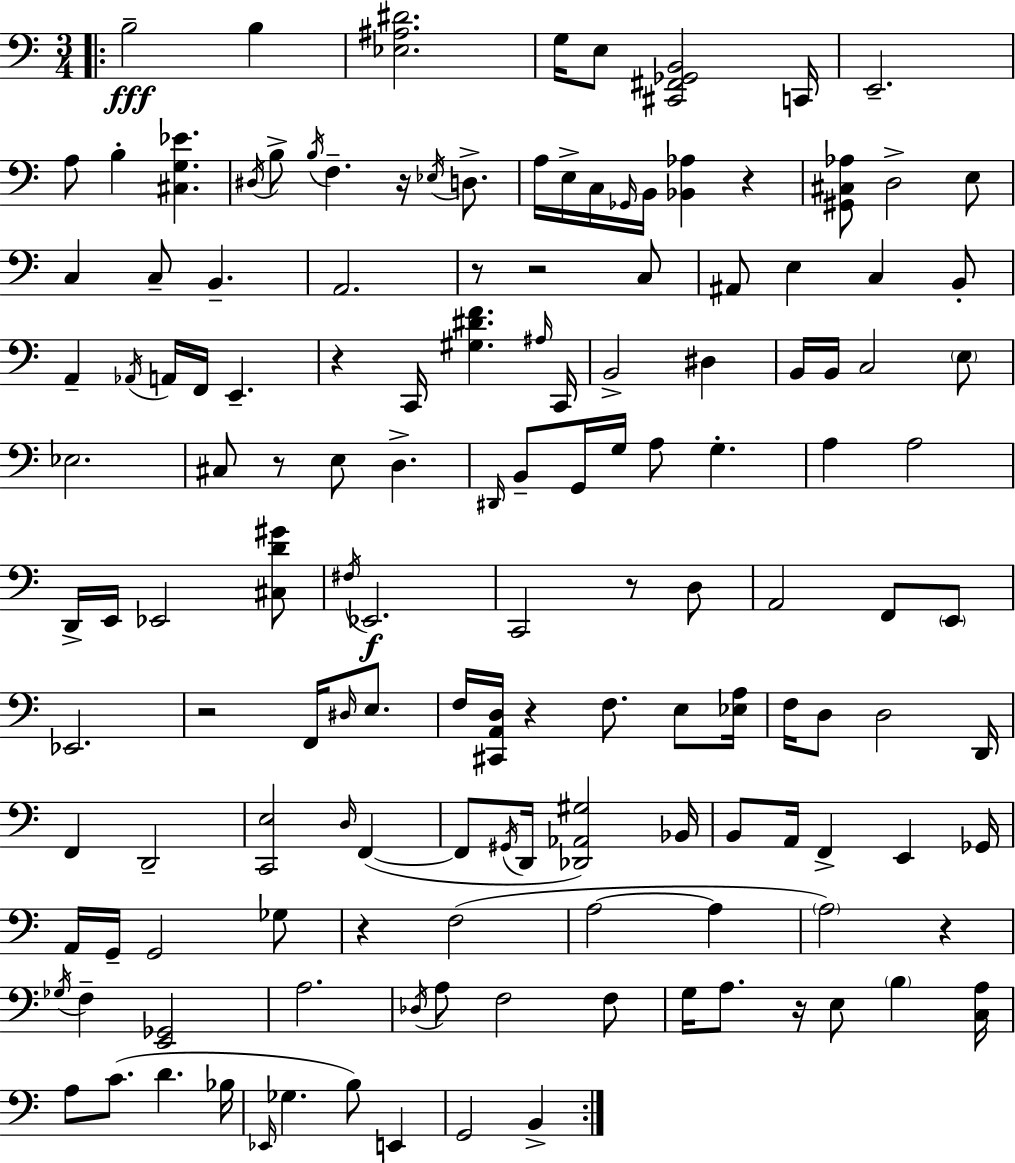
X:1
T:
M:3/4
L:1/8
K:C clef=bass
|: !fff!!tenuto!B,4 B,2 | [_E,^A,^D]6 | G,/2 E, [^C,,^F,,_G,,B,,]4 =C,,/2 | !tenuto!E,,6 |
A, .B,2 [^C,G,_E]3 | {/^D,/2} !accent!B, {/B,/2} !tenuto!F,3 z/2 {/_E,/2} !accent!=D,3/2 | A,/2 !accent!E,/2 C,/2 {_G,,/2} B,,/2 [_B,,_A,]2 z2 | [^G,,^C,_A,] !accent!D,4 E, |
C,2 !tenuto!C, !tenuto!B,,3 | A,,6 | z z4 C, | ^A,, E,2 C,2 .B,, |
!tenuto!A,,2 {/_A,,/2} =A,,/2 F,,/2 !tenuto!E,,3 | z2 C,,/2 [^G,^DF]3 {^A,/2} C,,/2 | !accent!B,,4 ^D,2 | B,,/2 B,,/2 C,4 E, |
_E,6 | ^C, z E, !accent!D,3 | {^D,,/2} !tenuto!B,, G,,/2 G,/2 A, .G,3 | A,2 A,4 |
!accent!D,,/2 E,,/2 _E,,4 [^C,D^G] | {/^F,/2} !f!_E,,6 | C,,4 z D, | A,,4 F,, E,, |
_E,,6 | z4 F,,/2 {^D,/2} E,3/2 | F,/2 [^C,,A,,D,]/2 z2 F,3/2 E, [_E,A,]/2 | F,/2 D, D,4 D,,/2 |
F,,2 !tenuto!D,,4 | [C,,E,]4 {D,/2} (F,,2- | F,, {/^G,,/2} D,,/2 [_D,,_A,,^G,]4) _B,,/2 | B,, A,,/2 !accent!F,,2 E,,2 _G,,/2 |
A,,/2 !tenuto!G,,/2 G,,4 _G, | z2 (F,4 | A,4- A,2 | A,4) z2 |
{/_G,/2} !tenuto!F,2 [E,,_G,,]4 | A,6 | {/_D,/2} A, F,4 F, | G,/2 A,3/2 z/2 E, B,2 [C,A,]/2 |
A, (C3/2 D3 _B,/2 | {_E,,/2} _G,3 B,) =E,,2 | G,,4 !accent!B,,2 :|